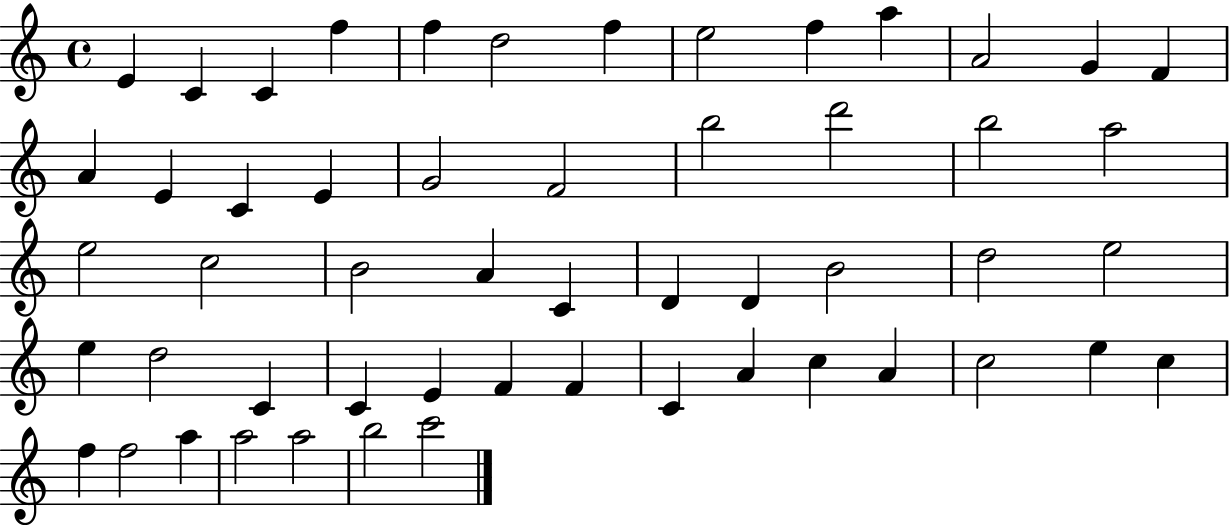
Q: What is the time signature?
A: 4/4